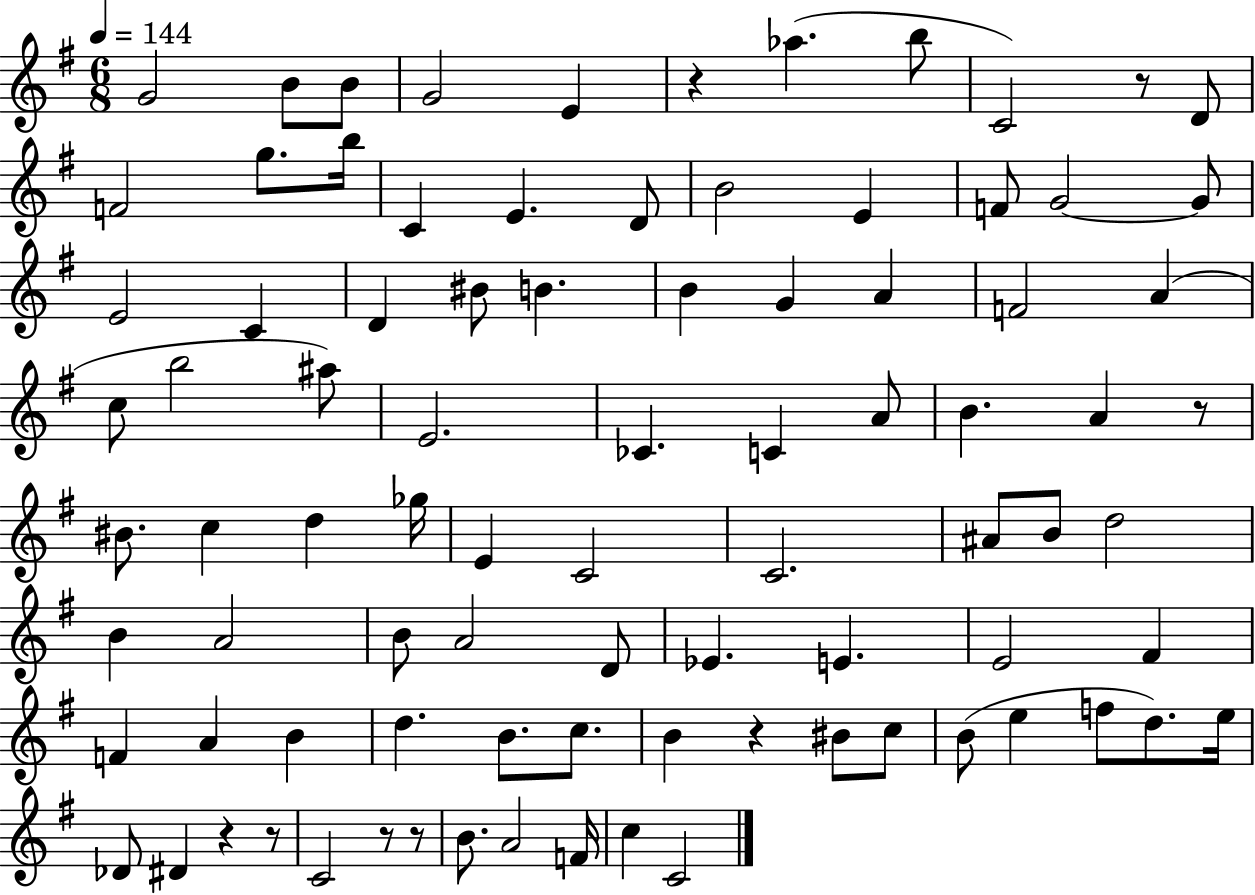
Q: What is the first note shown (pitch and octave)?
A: G4